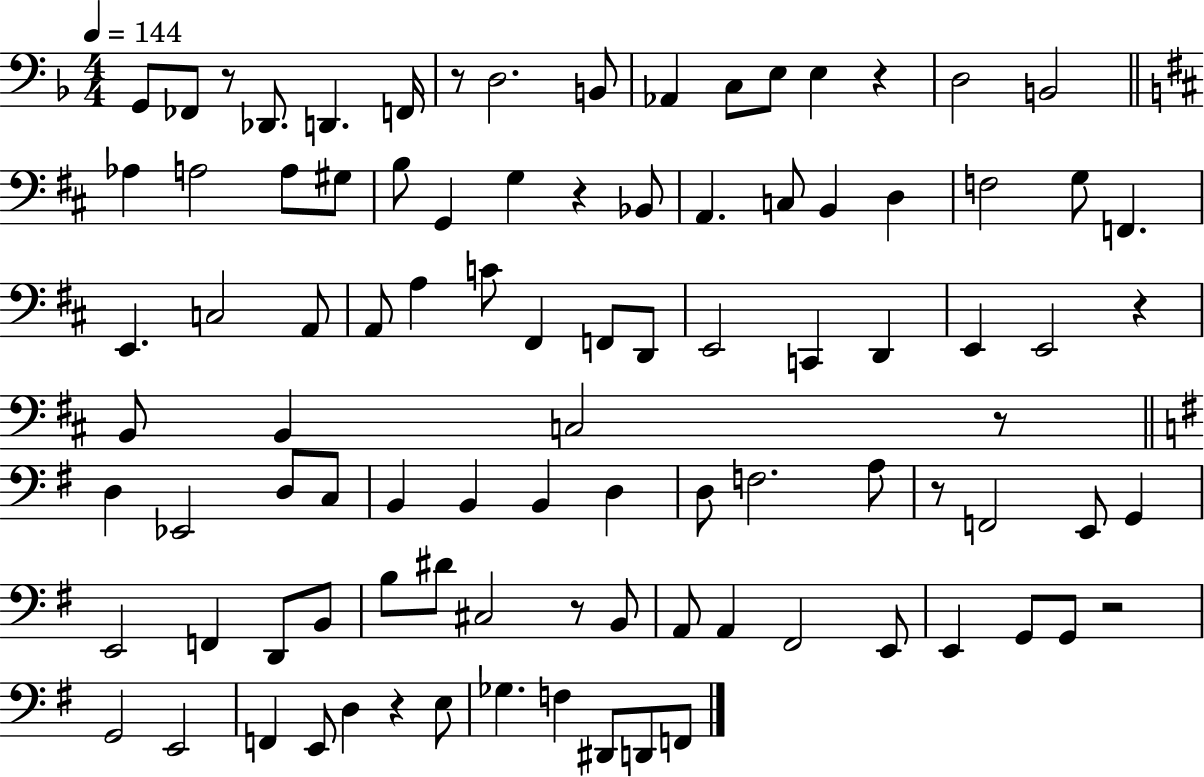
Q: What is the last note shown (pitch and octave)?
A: F2